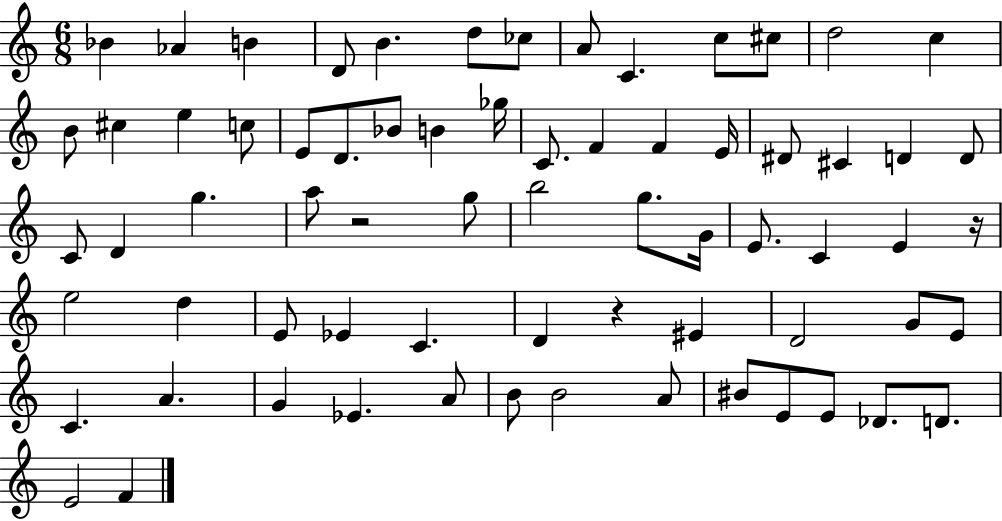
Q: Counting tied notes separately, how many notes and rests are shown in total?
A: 69